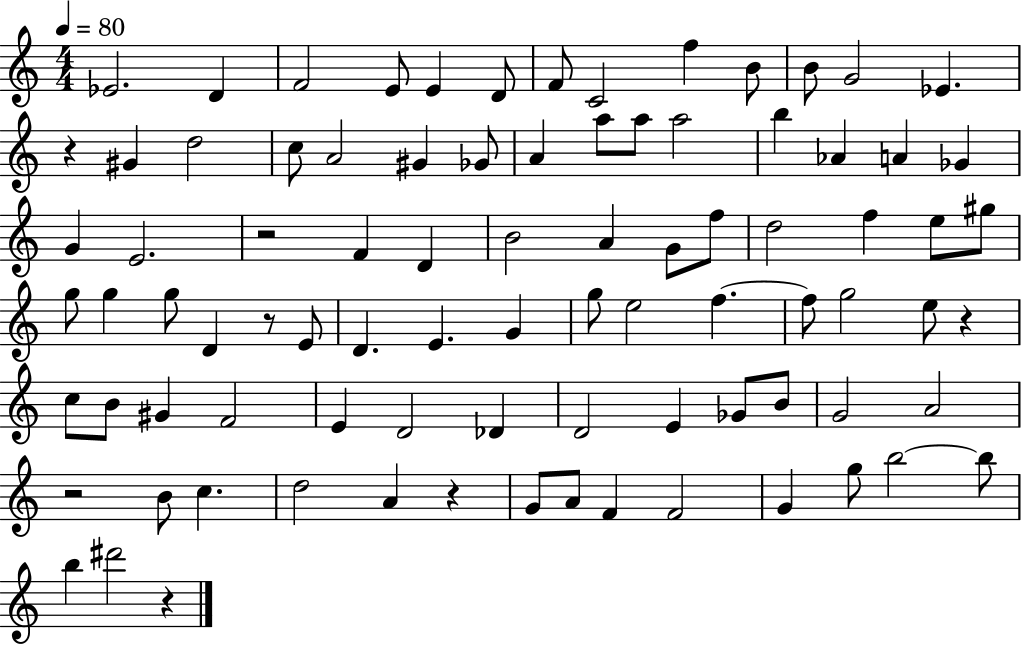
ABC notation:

X:1
T:
M:4/4
L:1/8
Q:1/4=80
K:C
_E6 D2 | F4 E E2 D | F C4 f2 B | B G4 _E3 |
z2 ^G2 d4 | c A4 ^G2 _G | A2 a a a4 | b2 _A2 =A2 _G2 |
G2 E6 | z4 F2 D2 | B4 A2 G f | d4 f2 e ^g |
g g2 g D2 z E | D3 E3 G2 | g e4 f3- | f g4 e z2 |
c B ^G2 F4 | E2 D4 _D2 | D4 E2 _G B | G4 A4 |
z4 B c3 | d4 A2 z2 | G A F2 F4 | G2 g b4- b |
b2 ^d'4 z2 |]